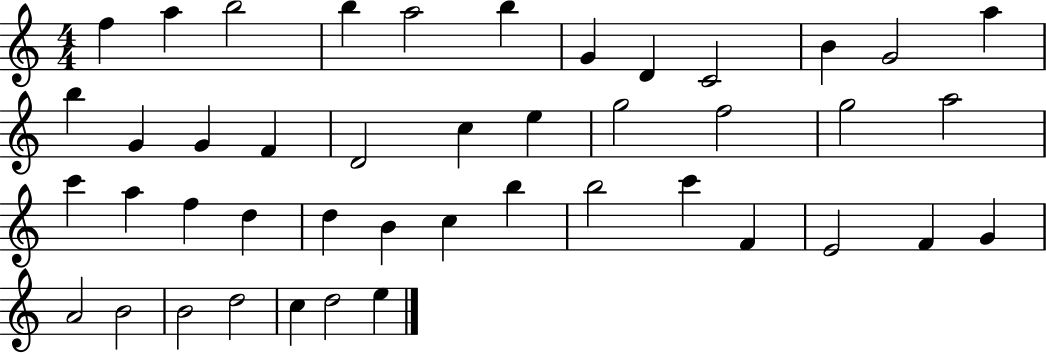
X:1
T:
M:4/4
L:1/8
K:C
f2 a2 b4 | b2 a4 b2 | G2 D2 C4 | B2 G4 a2 |
b2 G2 G2 F2 | D4 c2 e2 | g4 f4 | g4 a4 |
c'2 a2 f2 d2 | d2 B2 c2 b2 | b4 c'2 F2 | E4 F2 G2 |
A4 B4 | B4 d4 | c2 d4 e2 |]